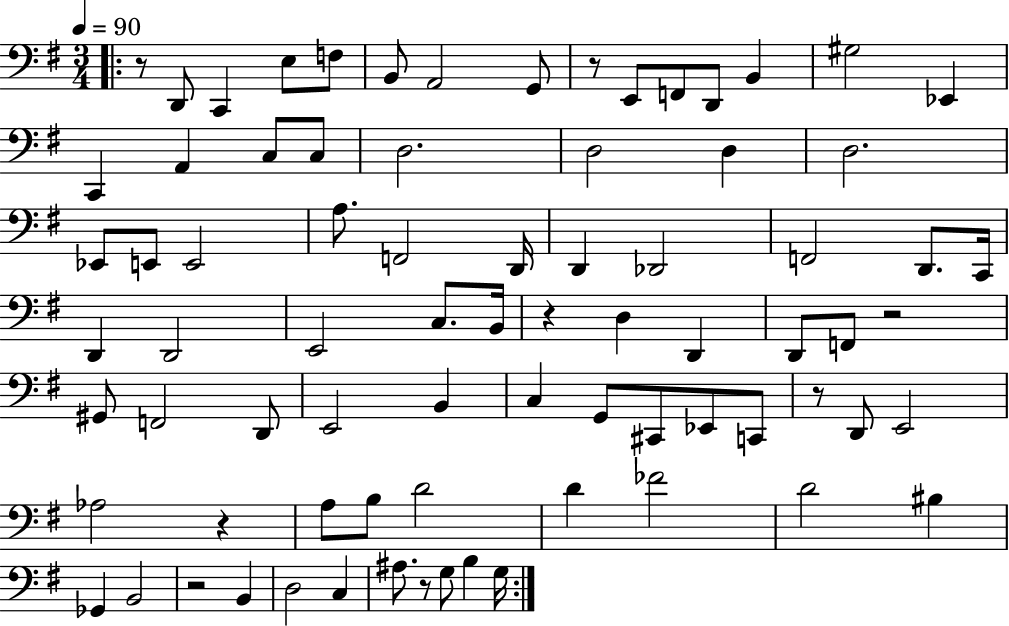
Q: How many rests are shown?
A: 8